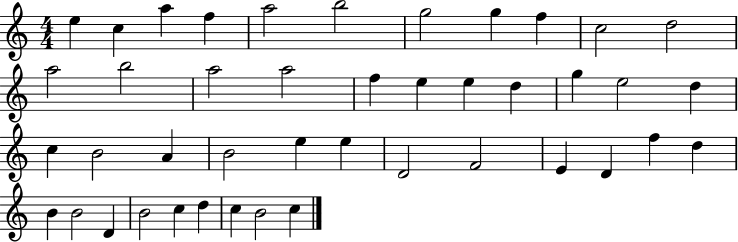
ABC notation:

X:1
T:
M:4/4
L:1/8
K:C
e2 c2 a2 f2 | a4 b4 | g4 g2 f2 | c4 d4 |
a4 b4 | a4 a4 | f2 e2 e2 d2 | g2 e4 d2 |
c2 B4 A2 | B4 e2 e2 | D4 F4 | E2 D2 f2 d2 |
B2 B4 D2 | B4 c2 d2 | c2 B4 c2 |]